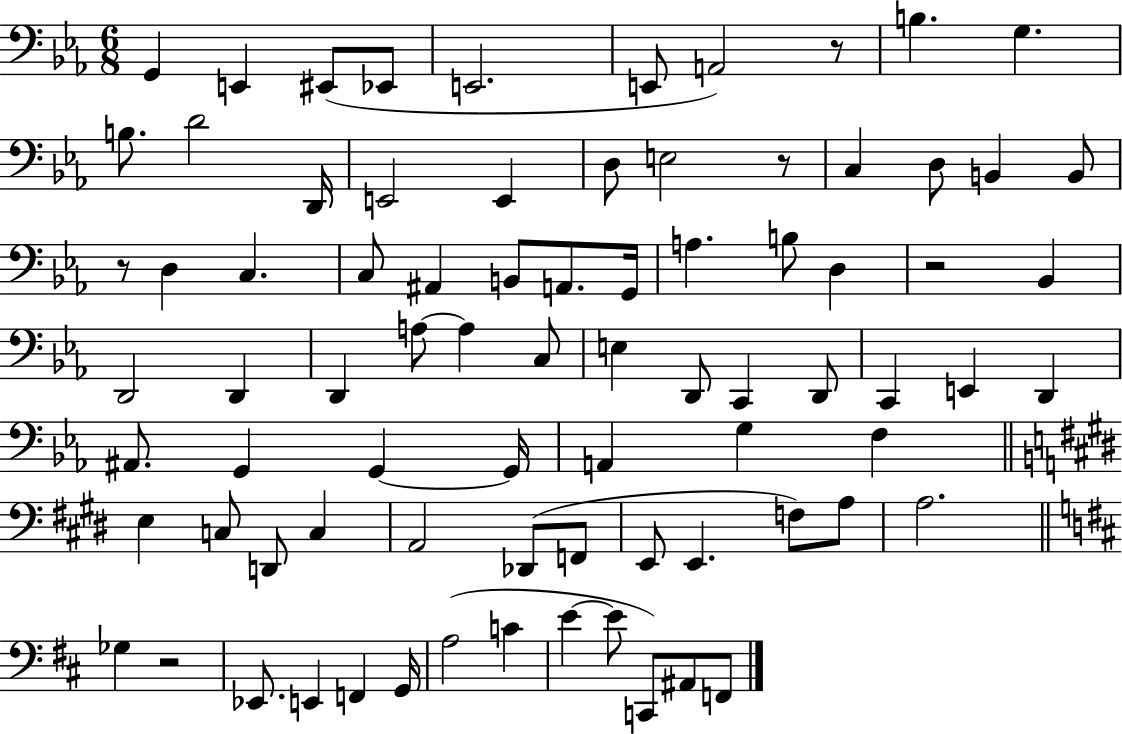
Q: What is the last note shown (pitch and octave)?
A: F2